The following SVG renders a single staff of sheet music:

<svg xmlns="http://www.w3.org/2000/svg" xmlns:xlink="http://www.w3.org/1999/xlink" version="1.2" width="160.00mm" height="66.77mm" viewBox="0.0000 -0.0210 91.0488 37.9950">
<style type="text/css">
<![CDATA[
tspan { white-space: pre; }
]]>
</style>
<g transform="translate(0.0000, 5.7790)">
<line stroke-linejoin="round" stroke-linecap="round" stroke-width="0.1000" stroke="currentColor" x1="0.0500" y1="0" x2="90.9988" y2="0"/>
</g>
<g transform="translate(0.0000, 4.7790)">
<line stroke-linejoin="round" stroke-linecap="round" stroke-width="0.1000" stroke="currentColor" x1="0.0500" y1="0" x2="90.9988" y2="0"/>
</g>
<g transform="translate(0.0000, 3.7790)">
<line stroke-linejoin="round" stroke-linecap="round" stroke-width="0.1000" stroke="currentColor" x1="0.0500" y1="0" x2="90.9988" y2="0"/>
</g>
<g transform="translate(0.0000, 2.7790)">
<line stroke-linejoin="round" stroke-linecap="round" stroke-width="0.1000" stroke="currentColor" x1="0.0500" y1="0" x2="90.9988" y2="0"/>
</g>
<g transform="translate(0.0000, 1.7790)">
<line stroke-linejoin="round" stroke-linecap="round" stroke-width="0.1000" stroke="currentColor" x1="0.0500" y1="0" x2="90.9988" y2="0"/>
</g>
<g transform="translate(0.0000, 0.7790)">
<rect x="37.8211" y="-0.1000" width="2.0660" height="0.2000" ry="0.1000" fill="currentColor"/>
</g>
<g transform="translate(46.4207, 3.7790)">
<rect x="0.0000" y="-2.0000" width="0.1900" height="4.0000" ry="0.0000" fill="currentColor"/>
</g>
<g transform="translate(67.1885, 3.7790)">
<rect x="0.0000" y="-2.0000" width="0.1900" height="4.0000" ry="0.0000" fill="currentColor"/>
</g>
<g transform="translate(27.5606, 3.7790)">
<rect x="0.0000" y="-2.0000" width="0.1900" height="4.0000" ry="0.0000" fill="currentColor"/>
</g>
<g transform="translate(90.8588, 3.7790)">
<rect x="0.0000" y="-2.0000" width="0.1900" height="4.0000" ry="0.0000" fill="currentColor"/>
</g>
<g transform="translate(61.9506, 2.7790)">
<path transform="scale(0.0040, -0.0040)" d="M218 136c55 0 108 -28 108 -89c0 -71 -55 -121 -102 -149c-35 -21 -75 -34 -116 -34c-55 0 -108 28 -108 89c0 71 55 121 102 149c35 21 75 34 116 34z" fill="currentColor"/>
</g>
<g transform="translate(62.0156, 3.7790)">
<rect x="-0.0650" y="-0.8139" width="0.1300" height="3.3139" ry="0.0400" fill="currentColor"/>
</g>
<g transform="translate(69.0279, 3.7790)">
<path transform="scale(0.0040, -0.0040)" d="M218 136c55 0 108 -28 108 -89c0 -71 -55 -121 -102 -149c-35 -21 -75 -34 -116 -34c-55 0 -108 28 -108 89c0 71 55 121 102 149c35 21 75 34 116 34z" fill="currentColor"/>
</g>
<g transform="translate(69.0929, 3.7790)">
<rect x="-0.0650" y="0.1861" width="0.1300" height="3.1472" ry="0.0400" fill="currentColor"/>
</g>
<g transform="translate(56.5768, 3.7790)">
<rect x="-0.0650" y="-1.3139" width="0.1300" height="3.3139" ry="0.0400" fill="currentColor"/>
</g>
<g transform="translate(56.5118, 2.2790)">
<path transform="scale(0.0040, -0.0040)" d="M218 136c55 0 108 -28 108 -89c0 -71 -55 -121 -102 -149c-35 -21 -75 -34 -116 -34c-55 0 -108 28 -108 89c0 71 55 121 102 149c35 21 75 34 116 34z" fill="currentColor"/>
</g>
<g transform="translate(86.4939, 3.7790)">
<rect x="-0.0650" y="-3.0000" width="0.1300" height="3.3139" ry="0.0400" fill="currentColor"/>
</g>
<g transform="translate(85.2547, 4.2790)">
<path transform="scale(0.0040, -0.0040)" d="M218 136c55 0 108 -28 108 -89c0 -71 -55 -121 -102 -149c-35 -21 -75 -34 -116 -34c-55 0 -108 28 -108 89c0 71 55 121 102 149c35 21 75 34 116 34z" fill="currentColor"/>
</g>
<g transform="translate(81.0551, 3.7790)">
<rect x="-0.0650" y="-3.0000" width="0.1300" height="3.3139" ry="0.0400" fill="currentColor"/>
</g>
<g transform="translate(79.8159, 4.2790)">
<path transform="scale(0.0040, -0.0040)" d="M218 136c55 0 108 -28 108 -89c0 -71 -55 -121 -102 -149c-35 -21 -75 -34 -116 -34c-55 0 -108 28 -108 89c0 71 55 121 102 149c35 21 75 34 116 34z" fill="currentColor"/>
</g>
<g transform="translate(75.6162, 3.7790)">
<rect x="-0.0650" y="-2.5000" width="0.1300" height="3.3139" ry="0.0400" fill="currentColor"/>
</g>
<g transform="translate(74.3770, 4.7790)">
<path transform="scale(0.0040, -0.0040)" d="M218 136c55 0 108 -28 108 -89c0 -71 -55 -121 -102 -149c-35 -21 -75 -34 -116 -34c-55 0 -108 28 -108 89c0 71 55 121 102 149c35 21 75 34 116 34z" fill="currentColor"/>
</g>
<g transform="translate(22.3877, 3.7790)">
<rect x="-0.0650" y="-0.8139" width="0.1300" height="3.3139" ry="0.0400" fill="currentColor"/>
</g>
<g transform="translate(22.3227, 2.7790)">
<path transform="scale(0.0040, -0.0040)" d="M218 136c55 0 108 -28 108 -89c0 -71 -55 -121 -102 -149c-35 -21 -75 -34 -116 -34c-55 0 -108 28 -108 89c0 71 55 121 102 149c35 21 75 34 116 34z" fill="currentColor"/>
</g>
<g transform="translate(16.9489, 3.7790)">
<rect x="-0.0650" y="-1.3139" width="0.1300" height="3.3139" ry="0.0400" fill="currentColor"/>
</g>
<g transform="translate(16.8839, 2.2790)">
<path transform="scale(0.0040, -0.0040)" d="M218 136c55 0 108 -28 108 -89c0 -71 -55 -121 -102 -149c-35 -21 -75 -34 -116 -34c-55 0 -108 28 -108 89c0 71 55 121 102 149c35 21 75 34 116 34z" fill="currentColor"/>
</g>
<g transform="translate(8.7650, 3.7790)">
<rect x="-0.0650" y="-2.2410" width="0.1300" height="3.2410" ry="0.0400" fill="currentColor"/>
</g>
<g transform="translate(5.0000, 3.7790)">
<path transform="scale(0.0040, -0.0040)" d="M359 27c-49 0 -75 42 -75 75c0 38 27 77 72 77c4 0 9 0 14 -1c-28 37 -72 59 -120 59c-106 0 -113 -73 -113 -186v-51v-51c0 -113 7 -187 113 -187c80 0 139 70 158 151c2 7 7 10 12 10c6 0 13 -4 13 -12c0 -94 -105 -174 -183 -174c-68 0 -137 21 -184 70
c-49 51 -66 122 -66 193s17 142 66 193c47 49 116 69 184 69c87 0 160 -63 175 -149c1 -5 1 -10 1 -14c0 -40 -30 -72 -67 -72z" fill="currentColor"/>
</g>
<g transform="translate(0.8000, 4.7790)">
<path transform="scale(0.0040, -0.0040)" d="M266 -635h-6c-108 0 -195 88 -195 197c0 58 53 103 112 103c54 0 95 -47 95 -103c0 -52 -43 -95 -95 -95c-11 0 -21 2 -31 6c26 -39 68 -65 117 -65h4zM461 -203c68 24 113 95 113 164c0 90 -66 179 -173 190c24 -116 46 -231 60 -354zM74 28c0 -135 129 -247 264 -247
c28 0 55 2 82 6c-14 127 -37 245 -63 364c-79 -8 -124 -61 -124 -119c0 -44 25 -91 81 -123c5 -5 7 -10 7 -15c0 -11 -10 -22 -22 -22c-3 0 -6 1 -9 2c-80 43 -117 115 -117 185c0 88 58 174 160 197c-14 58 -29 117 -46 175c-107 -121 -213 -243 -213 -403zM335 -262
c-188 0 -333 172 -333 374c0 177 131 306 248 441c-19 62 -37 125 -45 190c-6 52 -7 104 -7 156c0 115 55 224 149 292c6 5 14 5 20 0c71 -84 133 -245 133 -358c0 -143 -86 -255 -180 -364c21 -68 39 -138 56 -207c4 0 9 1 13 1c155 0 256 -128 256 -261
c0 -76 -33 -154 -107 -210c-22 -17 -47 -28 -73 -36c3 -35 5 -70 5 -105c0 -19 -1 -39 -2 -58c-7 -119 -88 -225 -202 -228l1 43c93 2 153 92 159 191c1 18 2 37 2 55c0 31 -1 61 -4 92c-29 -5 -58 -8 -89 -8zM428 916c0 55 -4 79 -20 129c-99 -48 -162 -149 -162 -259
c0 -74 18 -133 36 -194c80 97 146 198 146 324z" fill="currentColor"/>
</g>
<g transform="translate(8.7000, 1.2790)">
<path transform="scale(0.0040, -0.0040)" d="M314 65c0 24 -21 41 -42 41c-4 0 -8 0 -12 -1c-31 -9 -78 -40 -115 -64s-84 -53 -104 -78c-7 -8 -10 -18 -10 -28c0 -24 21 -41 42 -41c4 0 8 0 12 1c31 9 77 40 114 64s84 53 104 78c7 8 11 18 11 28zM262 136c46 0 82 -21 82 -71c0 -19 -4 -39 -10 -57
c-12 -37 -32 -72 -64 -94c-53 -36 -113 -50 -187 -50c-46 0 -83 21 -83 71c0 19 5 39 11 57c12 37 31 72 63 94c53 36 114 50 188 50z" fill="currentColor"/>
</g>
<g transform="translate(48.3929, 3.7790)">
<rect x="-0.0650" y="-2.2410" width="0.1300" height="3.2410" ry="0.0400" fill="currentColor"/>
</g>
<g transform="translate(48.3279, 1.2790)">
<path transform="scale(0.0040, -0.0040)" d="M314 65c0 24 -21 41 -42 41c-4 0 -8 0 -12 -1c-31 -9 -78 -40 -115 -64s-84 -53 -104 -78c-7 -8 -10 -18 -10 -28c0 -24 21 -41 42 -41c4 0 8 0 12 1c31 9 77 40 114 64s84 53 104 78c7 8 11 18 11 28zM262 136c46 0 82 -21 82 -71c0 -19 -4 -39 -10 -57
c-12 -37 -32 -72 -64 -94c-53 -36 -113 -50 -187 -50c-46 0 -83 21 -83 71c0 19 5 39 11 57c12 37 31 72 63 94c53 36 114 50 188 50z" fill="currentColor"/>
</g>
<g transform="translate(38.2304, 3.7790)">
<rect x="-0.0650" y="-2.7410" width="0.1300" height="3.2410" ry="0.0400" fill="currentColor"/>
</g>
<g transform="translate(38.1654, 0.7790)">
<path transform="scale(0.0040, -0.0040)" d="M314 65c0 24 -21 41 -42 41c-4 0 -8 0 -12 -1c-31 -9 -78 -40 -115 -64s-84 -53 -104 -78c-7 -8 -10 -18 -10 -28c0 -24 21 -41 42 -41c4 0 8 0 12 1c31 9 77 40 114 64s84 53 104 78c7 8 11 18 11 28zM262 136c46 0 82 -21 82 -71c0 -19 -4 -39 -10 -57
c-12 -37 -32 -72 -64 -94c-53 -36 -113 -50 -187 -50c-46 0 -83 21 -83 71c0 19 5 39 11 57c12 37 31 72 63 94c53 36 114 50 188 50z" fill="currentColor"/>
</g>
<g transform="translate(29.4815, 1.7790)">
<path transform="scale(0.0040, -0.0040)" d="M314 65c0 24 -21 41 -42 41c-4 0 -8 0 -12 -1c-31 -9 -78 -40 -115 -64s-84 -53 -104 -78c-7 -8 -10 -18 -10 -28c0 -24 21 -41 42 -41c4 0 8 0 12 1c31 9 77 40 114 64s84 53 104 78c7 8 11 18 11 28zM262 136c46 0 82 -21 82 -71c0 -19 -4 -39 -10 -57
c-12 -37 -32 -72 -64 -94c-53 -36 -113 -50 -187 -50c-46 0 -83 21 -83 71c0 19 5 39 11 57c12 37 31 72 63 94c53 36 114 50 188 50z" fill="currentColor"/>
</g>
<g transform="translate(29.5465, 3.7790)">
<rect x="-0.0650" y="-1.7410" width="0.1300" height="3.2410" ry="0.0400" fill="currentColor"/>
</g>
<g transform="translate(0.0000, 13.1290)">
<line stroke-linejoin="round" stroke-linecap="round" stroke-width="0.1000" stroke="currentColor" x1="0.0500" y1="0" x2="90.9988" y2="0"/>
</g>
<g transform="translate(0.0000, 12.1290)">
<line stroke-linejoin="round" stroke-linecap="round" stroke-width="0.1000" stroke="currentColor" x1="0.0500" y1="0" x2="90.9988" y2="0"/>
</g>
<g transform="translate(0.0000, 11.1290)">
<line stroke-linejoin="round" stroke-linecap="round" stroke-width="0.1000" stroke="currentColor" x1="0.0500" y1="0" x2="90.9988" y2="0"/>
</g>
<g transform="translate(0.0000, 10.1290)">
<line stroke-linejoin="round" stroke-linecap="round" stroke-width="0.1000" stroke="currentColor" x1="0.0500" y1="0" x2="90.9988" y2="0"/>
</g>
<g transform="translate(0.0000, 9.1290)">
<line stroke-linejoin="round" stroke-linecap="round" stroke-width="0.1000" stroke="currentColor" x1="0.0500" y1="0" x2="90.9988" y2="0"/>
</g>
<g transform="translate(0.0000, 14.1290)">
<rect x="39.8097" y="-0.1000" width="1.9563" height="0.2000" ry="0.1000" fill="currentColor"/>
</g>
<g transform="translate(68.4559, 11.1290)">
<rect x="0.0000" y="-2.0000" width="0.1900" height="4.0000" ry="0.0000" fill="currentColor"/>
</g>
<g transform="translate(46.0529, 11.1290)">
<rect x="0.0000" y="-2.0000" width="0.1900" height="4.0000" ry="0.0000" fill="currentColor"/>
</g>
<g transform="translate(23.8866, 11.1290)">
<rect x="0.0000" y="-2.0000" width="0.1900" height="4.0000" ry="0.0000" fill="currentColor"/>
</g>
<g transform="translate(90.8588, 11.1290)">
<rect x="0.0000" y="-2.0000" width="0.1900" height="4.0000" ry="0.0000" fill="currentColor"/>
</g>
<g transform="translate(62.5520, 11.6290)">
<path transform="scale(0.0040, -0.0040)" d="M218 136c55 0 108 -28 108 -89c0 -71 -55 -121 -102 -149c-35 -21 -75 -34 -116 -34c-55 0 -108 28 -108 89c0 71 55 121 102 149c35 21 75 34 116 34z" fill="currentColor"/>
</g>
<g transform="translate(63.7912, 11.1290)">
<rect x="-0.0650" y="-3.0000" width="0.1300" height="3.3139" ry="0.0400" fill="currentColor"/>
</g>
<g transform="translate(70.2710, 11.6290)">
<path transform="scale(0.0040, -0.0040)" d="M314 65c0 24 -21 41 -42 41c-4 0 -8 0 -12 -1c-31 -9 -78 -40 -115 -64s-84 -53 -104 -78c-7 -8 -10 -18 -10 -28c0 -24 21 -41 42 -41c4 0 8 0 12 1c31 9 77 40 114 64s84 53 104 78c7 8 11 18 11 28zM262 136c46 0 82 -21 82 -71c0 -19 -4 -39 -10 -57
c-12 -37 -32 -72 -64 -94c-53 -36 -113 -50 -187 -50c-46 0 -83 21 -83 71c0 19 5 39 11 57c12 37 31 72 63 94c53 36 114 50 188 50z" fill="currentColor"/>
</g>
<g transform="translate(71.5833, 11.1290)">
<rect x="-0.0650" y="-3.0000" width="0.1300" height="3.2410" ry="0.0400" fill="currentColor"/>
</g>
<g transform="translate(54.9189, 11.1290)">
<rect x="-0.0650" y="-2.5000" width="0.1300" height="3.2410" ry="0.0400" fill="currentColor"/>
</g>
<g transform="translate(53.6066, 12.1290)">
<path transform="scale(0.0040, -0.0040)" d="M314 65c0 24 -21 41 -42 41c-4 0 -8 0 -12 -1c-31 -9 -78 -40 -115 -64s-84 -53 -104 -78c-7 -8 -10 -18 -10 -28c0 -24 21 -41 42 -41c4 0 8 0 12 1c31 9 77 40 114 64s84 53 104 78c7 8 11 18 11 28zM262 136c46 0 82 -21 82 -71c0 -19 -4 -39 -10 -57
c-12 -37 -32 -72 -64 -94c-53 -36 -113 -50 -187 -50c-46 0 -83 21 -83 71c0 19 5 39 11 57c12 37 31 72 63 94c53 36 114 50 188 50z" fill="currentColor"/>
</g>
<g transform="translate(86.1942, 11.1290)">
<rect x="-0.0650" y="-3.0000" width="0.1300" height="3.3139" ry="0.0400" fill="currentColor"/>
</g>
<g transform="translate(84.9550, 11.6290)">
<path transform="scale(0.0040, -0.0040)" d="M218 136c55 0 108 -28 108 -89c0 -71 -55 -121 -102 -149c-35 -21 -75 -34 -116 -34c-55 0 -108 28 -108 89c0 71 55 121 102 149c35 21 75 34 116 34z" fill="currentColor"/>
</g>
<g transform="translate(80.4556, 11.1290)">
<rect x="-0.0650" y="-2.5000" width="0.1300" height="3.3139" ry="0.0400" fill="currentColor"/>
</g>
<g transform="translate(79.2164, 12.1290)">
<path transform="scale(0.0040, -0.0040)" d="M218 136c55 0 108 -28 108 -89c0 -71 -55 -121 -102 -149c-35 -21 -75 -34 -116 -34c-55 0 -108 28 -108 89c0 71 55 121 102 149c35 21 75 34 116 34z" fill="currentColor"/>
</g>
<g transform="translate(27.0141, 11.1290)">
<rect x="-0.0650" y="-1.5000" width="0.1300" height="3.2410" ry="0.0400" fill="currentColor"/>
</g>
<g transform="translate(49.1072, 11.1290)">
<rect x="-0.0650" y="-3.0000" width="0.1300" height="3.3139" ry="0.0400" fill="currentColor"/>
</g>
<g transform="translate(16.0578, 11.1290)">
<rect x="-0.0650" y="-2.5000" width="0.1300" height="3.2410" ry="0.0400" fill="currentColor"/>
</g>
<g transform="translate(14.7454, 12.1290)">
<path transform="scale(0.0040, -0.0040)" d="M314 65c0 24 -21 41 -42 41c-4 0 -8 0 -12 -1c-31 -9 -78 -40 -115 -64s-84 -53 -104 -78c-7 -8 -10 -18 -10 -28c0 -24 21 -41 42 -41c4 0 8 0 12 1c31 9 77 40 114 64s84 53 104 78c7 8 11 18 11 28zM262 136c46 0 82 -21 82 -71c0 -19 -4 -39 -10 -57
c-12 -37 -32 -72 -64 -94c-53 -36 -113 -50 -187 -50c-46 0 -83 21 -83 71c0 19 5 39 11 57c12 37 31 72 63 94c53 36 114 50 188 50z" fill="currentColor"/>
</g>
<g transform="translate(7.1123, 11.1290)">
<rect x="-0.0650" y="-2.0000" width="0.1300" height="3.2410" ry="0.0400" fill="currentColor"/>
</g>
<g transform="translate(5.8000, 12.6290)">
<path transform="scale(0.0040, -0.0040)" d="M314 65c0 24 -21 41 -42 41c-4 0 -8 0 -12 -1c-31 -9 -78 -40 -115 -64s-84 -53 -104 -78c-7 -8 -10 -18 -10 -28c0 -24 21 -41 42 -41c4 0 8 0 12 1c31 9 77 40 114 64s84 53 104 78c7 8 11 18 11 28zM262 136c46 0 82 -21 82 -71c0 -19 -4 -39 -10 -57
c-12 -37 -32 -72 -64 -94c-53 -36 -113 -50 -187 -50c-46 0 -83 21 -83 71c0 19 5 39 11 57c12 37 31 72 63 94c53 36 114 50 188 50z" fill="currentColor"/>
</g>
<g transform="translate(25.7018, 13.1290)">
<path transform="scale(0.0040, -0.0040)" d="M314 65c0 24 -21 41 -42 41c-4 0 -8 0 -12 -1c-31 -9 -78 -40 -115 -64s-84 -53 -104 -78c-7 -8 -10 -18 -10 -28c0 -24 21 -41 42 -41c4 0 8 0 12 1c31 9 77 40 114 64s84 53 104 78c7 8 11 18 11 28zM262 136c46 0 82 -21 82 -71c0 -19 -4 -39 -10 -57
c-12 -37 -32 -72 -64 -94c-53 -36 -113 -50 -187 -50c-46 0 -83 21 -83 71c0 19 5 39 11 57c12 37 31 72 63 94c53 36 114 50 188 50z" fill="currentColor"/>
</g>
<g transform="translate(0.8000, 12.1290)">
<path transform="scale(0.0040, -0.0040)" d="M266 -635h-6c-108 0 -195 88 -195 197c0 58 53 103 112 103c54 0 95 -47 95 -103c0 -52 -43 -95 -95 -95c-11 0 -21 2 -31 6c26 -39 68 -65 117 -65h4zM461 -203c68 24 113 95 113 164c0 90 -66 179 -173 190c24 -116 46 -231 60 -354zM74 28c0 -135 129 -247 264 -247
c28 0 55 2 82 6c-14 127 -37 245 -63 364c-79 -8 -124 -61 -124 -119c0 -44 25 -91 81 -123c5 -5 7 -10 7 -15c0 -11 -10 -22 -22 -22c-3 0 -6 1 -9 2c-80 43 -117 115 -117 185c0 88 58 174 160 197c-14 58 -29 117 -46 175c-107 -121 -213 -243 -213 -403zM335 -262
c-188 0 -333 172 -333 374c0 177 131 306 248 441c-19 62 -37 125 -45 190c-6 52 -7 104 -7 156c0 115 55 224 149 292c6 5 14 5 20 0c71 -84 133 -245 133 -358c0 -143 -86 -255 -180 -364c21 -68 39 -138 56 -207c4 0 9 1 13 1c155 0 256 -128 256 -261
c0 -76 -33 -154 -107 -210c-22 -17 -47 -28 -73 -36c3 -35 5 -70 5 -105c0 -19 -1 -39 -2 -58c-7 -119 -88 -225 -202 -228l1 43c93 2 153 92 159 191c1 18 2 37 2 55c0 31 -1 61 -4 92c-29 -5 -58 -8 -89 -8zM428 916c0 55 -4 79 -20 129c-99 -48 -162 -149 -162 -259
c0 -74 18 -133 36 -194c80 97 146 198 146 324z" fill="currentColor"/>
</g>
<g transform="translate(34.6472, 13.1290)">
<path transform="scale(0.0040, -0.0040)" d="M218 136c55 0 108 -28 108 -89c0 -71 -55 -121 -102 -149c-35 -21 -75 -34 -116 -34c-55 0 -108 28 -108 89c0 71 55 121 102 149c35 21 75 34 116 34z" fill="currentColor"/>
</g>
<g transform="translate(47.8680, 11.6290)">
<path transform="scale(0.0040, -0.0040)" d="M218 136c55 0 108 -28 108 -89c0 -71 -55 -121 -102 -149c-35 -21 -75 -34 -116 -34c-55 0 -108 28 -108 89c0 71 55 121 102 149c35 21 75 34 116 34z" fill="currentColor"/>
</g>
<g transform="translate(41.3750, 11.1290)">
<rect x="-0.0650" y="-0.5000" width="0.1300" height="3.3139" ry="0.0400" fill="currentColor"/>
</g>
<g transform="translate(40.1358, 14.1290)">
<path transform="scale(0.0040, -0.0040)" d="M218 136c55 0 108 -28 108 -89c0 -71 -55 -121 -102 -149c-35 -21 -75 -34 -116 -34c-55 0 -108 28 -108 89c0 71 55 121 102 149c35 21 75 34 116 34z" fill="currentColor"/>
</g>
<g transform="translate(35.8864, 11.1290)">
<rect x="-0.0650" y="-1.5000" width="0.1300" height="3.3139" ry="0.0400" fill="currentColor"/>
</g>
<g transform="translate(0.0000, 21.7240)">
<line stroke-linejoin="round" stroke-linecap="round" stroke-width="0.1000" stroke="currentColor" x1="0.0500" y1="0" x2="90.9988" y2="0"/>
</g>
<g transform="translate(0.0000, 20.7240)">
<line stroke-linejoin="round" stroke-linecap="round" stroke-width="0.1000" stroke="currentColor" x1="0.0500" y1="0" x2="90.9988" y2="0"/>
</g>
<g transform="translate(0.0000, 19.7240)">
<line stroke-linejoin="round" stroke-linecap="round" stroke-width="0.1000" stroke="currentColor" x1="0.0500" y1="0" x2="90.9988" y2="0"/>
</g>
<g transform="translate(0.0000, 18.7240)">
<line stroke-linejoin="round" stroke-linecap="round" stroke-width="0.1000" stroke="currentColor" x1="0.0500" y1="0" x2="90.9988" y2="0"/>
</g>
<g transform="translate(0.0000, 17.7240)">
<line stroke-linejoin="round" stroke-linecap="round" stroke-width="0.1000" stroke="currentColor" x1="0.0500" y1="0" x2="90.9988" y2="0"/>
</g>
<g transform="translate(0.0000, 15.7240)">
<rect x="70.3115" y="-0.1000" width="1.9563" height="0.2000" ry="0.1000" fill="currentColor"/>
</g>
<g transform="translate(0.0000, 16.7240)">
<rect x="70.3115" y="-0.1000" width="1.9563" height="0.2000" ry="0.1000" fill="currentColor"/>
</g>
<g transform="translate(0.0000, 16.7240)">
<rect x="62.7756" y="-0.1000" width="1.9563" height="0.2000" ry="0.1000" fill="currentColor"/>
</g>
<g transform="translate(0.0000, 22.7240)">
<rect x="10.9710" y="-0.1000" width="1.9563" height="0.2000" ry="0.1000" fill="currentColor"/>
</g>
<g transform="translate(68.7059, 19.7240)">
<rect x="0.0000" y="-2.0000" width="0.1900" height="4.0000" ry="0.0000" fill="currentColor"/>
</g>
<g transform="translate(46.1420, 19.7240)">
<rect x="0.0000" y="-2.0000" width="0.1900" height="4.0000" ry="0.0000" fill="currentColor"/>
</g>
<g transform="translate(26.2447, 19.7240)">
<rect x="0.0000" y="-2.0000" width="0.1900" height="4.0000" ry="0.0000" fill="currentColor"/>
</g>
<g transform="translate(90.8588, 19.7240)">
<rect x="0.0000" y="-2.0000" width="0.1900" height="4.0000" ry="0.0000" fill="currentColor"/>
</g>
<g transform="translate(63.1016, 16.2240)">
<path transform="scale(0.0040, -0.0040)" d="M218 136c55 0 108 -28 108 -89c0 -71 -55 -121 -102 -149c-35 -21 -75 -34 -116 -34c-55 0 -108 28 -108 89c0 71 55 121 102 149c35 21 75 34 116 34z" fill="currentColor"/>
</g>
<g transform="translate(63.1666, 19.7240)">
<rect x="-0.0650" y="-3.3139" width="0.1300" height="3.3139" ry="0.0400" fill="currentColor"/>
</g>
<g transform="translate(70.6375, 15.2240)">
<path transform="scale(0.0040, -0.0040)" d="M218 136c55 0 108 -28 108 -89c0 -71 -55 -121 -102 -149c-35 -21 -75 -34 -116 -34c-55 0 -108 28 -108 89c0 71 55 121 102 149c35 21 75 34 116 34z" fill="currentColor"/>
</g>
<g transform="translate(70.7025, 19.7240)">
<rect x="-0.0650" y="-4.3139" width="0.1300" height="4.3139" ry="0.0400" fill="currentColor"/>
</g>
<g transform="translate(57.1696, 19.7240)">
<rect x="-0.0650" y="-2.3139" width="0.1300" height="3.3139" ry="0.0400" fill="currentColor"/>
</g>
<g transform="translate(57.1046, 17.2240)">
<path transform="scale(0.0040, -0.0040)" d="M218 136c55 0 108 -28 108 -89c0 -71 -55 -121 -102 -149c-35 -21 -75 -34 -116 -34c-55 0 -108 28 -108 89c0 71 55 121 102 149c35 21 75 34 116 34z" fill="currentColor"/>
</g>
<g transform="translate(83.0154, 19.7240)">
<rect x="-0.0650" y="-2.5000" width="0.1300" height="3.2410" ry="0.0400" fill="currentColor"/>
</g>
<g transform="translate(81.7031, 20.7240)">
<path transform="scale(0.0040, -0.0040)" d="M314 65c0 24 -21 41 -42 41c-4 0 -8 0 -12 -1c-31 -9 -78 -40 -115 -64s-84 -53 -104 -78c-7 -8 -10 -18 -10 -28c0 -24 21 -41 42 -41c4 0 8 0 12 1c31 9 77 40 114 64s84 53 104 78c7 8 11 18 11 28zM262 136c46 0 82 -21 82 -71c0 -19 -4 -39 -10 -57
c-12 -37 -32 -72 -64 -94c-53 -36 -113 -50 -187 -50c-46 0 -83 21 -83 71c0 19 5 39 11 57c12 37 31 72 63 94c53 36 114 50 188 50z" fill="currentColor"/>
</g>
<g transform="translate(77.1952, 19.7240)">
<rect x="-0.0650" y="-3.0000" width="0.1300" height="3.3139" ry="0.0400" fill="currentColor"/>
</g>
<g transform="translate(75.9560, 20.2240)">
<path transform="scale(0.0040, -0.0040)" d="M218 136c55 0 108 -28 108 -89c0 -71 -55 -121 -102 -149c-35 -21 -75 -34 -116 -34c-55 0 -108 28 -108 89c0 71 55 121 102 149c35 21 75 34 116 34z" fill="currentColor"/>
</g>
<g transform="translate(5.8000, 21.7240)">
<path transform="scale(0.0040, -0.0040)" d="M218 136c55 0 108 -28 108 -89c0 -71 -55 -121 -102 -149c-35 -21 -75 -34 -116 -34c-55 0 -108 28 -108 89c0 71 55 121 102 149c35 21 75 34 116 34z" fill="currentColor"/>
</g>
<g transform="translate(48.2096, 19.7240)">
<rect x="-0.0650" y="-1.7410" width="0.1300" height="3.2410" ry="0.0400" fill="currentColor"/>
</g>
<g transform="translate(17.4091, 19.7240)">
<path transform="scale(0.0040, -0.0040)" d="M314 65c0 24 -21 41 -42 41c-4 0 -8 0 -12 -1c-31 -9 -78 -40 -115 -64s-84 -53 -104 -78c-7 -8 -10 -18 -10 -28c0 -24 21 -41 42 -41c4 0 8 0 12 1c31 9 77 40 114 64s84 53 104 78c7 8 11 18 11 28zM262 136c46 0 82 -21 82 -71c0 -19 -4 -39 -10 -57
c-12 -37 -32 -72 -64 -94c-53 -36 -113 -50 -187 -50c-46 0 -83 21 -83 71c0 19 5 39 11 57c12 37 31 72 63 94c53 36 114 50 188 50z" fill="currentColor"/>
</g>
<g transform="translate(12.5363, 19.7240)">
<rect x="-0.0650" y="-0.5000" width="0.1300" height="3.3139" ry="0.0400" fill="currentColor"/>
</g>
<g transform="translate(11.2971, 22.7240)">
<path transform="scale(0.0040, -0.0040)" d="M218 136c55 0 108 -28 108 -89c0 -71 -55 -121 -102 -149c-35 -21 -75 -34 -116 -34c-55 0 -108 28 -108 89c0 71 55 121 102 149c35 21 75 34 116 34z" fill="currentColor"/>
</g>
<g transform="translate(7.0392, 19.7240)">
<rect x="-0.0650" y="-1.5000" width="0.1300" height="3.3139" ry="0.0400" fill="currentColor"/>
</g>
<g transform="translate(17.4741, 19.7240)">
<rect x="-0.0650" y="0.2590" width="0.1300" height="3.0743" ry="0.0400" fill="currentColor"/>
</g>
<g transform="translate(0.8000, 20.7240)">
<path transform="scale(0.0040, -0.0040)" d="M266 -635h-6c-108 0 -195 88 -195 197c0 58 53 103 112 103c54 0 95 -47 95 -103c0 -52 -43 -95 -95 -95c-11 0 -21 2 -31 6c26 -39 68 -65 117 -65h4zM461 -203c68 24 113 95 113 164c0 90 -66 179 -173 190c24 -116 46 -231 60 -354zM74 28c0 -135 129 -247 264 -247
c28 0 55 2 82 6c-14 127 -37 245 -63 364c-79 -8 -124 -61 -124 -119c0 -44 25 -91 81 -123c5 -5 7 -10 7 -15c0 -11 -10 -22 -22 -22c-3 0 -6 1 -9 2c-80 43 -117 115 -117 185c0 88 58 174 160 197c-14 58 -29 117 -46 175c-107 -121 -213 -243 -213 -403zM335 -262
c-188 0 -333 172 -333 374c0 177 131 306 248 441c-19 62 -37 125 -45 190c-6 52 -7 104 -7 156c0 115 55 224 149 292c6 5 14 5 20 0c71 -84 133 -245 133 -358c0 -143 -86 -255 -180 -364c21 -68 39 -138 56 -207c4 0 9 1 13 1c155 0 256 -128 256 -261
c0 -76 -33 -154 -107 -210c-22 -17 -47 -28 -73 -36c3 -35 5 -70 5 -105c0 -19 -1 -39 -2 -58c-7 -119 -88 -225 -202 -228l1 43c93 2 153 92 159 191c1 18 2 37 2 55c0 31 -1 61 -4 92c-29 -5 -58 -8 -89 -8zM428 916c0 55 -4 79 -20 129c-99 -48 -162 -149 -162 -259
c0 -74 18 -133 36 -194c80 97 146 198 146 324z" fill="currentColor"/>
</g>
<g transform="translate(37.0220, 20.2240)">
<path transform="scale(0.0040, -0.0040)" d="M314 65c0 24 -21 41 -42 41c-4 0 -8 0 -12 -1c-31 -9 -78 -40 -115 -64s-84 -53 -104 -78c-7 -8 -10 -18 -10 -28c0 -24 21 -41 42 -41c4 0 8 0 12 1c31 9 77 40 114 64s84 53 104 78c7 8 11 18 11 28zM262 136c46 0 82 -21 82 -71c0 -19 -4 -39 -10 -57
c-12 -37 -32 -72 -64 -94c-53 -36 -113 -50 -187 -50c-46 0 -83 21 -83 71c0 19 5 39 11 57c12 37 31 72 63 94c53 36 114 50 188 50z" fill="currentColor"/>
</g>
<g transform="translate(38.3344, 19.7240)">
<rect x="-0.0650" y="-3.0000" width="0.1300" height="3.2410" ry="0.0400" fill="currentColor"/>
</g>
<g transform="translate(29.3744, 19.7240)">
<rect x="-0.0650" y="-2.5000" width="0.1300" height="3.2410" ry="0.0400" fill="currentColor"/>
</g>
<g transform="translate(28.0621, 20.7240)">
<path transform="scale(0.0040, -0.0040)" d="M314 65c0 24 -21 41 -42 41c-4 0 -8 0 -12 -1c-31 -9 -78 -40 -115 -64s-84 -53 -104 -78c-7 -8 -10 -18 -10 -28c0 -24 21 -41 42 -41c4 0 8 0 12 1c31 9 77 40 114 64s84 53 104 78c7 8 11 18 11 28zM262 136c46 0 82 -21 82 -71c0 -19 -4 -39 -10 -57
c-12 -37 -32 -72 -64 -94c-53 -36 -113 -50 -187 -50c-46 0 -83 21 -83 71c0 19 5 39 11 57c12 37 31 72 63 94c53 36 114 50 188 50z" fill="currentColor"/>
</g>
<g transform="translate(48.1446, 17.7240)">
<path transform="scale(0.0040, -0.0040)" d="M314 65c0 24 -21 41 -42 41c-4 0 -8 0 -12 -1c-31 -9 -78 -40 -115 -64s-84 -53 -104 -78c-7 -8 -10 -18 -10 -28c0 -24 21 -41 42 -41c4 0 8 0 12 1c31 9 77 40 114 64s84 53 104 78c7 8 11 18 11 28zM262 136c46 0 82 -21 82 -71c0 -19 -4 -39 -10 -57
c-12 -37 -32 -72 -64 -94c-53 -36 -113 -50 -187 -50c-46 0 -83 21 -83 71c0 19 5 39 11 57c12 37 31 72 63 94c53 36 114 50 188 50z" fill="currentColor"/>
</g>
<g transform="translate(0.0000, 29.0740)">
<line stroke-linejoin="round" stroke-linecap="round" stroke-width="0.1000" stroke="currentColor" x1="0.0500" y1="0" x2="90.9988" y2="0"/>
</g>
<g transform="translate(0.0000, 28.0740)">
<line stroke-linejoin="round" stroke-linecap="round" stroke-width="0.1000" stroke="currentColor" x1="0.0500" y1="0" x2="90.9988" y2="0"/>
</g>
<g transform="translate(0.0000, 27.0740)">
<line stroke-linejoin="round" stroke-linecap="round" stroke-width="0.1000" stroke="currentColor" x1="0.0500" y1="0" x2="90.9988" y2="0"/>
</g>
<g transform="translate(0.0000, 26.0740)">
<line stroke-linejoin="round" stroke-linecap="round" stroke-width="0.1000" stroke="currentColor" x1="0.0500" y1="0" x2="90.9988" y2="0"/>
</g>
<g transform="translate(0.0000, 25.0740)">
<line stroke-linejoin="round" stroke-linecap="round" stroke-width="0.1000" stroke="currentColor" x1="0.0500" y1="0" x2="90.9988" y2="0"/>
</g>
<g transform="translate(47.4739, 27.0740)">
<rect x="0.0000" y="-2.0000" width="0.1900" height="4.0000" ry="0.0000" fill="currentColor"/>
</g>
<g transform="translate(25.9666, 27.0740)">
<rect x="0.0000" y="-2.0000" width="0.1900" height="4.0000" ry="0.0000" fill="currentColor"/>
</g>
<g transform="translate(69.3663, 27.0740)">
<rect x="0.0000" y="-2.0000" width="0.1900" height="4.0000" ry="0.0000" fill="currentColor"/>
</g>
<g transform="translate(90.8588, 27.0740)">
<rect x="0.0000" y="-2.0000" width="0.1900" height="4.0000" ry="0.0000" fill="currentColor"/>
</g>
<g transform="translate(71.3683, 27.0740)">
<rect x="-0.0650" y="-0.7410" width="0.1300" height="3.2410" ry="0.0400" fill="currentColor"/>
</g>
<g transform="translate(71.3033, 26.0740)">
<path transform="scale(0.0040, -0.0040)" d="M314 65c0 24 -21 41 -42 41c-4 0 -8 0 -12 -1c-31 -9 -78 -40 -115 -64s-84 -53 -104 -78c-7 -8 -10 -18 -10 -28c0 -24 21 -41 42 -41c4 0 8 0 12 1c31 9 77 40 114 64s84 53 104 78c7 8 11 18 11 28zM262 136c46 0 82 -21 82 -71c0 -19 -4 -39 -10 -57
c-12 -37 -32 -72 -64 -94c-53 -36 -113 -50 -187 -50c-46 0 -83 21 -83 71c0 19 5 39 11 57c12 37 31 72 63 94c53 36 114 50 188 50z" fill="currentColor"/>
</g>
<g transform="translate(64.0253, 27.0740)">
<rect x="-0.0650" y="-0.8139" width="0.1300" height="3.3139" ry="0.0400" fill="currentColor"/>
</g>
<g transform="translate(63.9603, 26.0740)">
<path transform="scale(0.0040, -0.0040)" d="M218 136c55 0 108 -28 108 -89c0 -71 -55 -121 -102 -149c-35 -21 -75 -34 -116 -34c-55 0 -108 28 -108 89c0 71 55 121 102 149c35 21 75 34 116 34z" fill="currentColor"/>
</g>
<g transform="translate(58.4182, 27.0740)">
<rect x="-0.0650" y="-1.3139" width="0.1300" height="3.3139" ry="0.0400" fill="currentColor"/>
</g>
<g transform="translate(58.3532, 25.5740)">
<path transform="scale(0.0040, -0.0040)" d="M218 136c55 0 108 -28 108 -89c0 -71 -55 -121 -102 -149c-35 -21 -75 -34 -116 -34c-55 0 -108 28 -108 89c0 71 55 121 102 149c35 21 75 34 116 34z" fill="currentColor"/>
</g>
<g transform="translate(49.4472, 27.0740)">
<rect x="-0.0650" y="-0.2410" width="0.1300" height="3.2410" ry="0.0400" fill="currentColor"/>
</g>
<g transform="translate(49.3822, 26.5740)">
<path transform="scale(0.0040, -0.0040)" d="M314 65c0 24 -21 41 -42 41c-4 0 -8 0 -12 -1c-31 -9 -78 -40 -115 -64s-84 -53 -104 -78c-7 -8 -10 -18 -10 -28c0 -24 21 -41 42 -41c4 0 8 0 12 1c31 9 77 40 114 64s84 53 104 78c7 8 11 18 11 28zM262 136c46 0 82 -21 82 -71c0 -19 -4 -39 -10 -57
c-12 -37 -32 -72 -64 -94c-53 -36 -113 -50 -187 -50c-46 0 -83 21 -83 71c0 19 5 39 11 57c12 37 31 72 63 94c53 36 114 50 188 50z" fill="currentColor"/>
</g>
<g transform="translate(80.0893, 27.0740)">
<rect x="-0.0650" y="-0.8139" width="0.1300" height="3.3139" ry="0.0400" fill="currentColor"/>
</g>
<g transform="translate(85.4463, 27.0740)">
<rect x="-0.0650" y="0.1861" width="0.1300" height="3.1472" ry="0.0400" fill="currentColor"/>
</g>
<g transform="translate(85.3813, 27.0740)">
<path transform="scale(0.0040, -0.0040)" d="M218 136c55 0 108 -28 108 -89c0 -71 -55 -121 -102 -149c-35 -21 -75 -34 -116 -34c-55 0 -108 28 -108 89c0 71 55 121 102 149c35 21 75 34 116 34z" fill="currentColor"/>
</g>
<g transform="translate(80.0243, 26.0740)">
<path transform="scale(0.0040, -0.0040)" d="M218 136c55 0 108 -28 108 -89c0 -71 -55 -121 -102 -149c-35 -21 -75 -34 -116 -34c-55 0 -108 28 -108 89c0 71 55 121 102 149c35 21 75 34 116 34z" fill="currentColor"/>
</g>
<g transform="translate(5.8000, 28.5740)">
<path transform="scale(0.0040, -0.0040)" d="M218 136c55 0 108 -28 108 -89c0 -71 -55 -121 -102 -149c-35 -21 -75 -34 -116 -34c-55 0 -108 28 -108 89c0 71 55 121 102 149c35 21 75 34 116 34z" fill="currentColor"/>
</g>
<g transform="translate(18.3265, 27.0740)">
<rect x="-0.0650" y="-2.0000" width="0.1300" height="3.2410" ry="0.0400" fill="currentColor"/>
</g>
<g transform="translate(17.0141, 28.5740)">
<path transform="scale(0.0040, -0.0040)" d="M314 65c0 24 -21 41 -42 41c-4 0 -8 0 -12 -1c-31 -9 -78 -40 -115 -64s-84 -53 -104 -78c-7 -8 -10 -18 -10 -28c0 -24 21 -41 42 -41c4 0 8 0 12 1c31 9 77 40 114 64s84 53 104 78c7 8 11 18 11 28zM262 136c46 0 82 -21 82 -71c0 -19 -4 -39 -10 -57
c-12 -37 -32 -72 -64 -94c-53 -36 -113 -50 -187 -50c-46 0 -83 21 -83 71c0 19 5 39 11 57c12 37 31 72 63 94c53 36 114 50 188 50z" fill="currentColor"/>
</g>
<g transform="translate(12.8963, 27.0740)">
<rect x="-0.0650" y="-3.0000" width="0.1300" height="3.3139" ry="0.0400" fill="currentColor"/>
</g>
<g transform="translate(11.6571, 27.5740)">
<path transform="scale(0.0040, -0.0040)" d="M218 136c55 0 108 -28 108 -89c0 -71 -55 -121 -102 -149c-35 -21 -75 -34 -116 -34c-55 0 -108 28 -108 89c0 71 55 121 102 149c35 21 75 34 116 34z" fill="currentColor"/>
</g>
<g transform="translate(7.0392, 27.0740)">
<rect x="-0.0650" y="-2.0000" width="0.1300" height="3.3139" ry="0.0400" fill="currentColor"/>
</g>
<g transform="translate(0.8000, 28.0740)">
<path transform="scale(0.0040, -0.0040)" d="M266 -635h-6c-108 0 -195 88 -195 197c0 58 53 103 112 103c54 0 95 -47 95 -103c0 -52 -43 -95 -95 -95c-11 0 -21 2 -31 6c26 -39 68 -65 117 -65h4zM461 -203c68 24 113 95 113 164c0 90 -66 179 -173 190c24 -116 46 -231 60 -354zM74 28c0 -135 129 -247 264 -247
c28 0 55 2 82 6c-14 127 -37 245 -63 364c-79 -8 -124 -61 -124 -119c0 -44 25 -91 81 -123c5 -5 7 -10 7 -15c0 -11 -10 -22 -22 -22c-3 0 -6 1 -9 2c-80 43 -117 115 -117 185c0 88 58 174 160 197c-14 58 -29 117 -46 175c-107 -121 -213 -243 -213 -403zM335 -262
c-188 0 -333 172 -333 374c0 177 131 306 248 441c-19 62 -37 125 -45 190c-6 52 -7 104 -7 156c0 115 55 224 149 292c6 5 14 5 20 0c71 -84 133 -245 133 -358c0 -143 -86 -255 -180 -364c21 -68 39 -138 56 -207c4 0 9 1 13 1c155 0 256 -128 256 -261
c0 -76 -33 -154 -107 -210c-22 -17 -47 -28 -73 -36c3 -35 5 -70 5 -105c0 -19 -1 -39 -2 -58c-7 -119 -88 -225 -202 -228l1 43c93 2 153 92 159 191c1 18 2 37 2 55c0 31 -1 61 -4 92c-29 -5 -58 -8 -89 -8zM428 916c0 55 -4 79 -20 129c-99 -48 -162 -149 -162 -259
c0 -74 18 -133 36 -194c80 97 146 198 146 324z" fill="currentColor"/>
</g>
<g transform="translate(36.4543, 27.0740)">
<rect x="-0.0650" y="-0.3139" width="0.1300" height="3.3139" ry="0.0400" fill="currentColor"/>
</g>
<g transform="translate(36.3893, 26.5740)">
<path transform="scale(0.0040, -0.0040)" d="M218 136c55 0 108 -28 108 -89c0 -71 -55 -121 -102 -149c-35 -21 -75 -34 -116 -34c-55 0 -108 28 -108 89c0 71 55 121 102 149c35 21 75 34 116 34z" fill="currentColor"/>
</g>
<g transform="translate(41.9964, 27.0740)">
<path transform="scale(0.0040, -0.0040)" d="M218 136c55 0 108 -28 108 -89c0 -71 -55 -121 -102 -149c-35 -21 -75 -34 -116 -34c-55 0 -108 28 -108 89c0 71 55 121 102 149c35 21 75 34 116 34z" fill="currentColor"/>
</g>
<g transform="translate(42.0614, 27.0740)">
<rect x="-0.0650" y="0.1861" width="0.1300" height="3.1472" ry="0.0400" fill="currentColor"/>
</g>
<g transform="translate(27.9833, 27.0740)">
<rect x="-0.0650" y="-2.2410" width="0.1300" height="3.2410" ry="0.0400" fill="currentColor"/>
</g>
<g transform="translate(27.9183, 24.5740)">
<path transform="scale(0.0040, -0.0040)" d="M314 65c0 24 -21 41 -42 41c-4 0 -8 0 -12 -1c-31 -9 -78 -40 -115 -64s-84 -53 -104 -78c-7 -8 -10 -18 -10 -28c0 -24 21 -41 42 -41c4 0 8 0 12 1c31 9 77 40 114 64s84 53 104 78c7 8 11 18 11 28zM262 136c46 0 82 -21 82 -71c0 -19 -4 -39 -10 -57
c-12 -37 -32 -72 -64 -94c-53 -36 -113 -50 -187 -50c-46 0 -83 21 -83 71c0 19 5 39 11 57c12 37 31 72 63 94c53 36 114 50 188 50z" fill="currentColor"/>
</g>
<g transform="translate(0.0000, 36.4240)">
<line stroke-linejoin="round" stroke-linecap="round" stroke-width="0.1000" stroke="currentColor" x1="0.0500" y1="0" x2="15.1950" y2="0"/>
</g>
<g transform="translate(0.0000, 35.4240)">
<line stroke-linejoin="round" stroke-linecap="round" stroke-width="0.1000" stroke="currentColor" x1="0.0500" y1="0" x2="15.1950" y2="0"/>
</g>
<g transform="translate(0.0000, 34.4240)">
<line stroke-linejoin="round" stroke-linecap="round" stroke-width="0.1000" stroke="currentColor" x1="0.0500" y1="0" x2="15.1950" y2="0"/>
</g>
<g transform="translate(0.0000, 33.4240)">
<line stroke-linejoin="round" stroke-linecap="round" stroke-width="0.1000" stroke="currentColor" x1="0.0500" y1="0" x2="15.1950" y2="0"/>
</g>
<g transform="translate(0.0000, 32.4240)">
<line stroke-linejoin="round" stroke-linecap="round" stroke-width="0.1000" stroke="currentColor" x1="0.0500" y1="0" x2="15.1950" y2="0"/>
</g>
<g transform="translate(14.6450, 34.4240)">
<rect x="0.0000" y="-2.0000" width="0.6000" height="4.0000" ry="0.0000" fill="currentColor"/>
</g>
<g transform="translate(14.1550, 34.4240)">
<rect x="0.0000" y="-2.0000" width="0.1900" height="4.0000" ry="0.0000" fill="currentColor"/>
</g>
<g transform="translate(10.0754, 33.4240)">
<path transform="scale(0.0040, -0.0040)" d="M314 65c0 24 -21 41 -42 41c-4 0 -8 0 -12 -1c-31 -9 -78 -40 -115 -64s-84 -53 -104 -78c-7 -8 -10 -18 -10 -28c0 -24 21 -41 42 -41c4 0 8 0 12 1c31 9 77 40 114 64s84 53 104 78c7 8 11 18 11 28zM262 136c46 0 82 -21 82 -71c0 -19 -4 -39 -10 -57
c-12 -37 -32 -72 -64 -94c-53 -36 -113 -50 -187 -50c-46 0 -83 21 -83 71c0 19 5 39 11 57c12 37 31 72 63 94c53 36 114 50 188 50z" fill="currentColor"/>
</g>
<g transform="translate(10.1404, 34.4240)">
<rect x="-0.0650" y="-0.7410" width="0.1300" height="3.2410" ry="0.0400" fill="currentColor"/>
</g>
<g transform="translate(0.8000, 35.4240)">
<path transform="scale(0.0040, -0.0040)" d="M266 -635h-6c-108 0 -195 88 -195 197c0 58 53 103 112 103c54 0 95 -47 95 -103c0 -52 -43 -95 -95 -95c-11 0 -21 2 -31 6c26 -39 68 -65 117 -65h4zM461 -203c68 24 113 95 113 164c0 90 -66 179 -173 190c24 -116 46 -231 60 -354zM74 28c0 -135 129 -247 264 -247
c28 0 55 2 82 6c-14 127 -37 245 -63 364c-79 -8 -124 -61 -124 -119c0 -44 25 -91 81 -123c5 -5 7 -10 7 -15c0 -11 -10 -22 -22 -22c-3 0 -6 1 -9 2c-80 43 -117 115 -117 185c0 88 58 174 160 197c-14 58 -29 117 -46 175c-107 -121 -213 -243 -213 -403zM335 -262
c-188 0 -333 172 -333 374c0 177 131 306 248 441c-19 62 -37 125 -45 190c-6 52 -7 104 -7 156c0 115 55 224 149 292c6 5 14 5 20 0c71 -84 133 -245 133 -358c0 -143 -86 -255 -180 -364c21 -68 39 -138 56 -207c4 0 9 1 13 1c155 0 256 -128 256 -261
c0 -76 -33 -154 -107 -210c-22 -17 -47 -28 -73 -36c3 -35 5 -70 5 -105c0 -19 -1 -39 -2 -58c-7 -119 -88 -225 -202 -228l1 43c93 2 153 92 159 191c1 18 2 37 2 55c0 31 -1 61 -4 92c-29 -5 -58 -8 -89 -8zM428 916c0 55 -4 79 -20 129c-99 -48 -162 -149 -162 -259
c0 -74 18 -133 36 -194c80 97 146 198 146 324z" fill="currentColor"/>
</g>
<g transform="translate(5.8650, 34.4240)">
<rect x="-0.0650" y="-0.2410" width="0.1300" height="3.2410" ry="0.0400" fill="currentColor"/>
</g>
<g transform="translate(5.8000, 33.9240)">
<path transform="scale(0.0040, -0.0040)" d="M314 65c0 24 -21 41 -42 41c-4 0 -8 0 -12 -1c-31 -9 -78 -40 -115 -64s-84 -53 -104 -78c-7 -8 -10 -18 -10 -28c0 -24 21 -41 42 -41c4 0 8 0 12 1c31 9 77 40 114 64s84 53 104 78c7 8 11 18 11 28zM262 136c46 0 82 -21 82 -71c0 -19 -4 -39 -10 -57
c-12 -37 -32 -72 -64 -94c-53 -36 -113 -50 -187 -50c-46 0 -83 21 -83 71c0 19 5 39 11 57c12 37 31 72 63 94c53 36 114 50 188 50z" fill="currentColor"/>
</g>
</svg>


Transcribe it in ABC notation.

X:1
T:
M:C
L:1/8
K:C
g4 e2 d2 | f4 a4 | g4 e2 d2 | B2 G2 A2 A2 |
F4 G4 | E4 E2 C2 | A2 G4 A2 | A4 G2 A2 |
E2 C2 B4 | G4 A4 | f4 g2 b2 | d'2 A2 G4 |
F2 A2 F4 | g4 c2 B2 | c4 e2 d2 | d4 d2 B2 |
c4 d4 |]